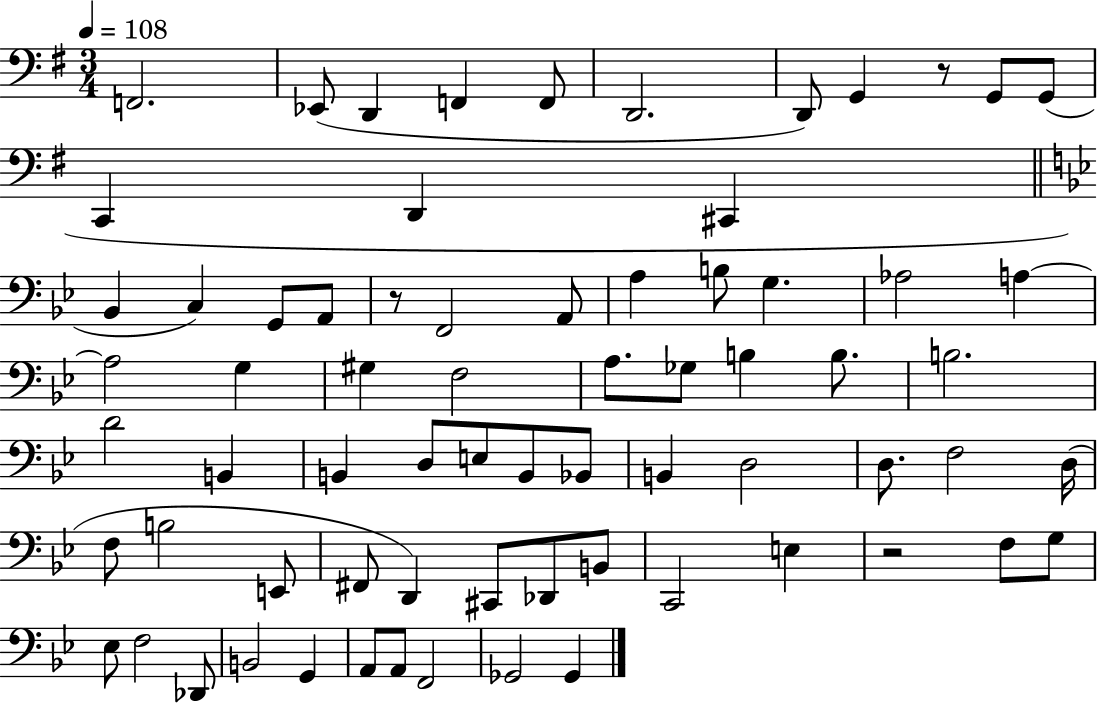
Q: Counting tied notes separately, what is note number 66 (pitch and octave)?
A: Gb2